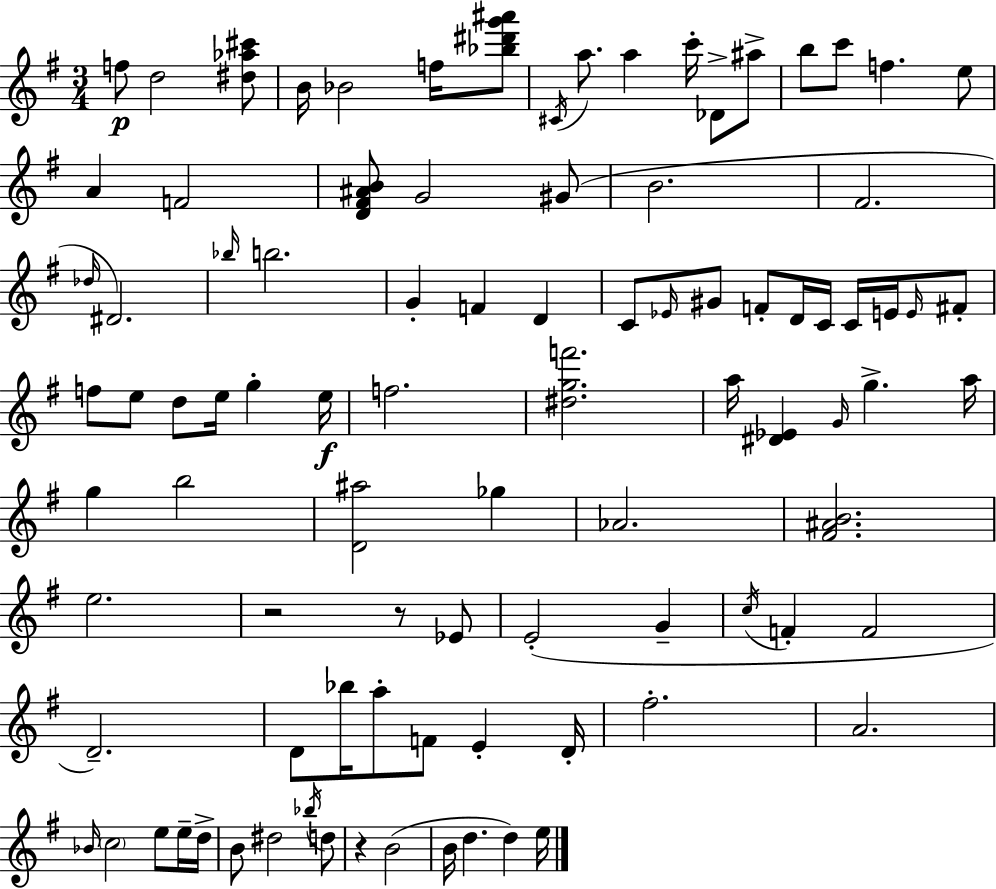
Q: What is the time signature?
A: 3/4